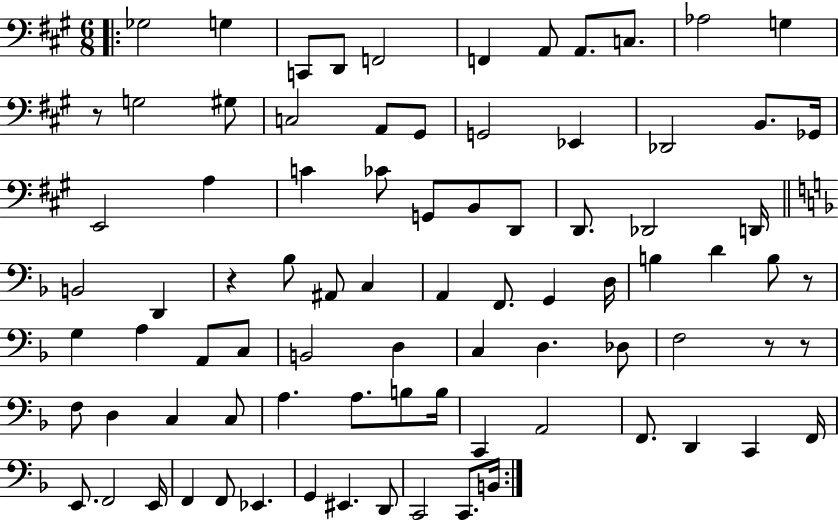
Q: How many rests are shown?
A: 5